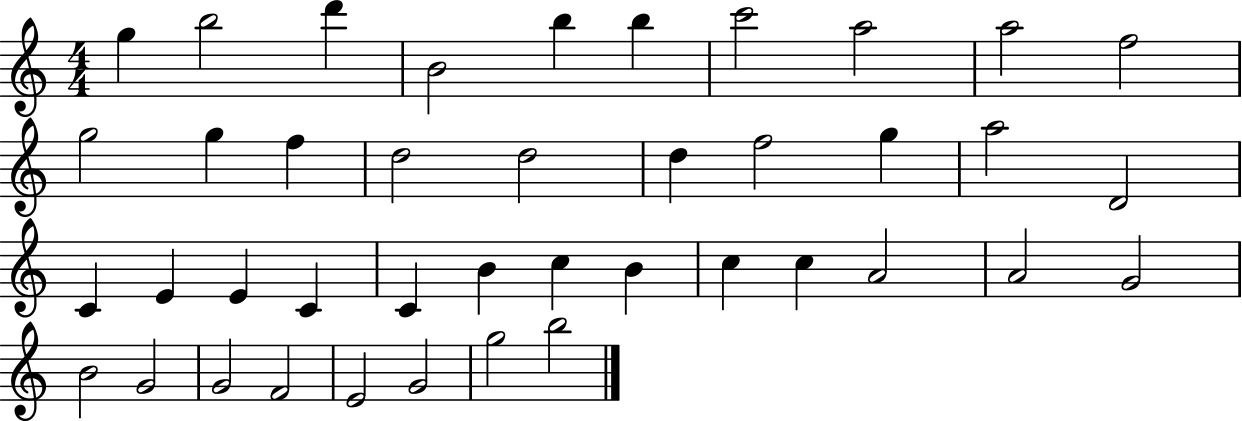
G5/q B5/h D6/q B4/h B5/q B5/q C6/h A5/h A5/h F5/h G5/h G5/q F5/q D5/h D5/h D5/q F5/h G5/q A5/h D4/h C4/q E4/q E4/q C4/q C4/q B4/q C5/q B4/q C5/q C5/q A4/h A4/h G4/h B4/h G4/h G4/h F4/h E4/h G4/h G5/h B5/h